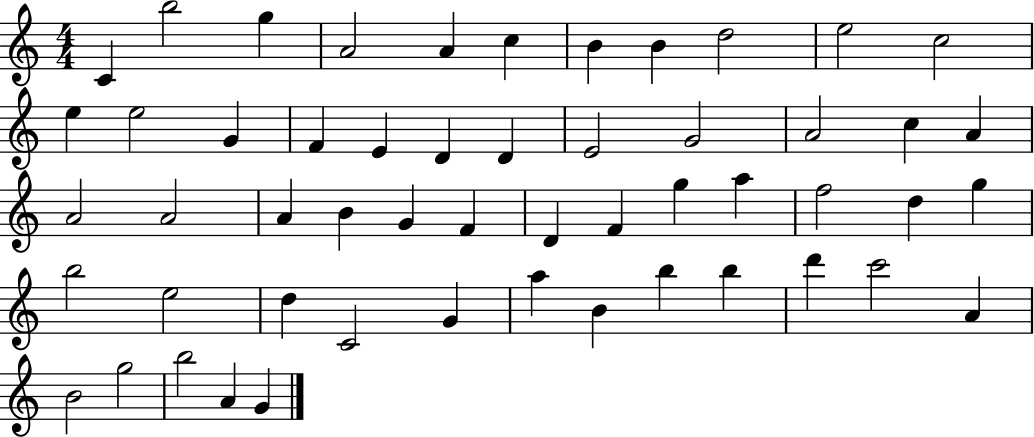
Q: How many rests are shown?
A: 0